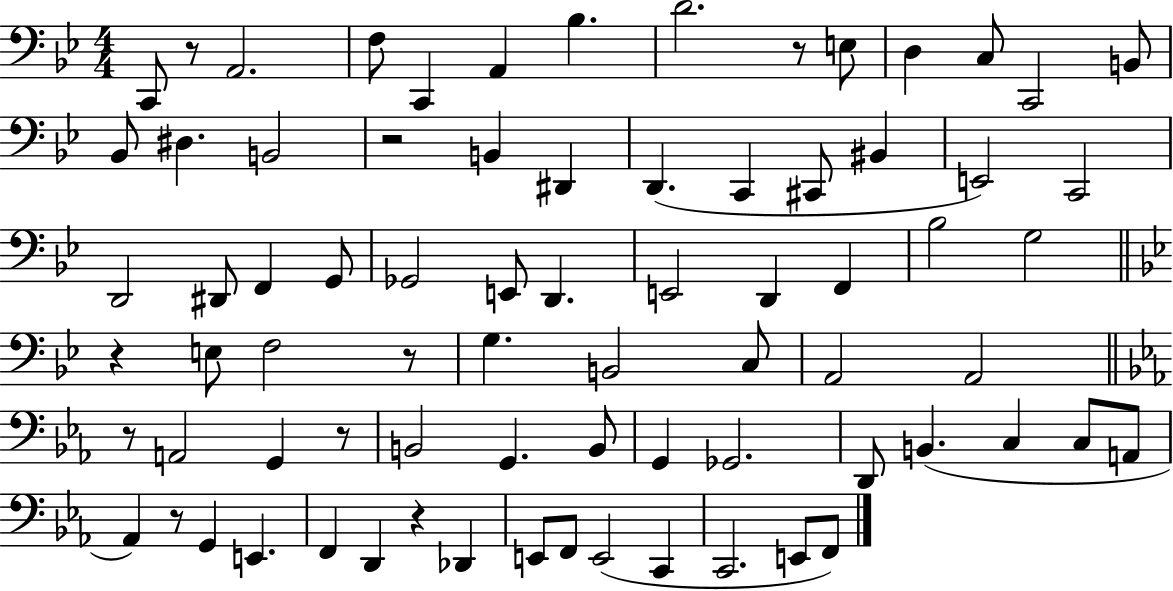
X:1
T:
M:4/4
L:1/8
K:Bb clef=bass
C,, z A,,6 | F, C,,2 A,,2 B,3 | D6 z =E, | D,2 C, C,,4 =B,, |
B,, ^D,3 =B,,4 | z4 =B,,2 ^D,,2 | (D,,3 C,,2 ^C,, ^B,,2 | =E,,4) C,,4 |
D,,4 ^D,, F,,2 G,, | _G,,4 =E,, D,,3 | =E,,4 D,,2 F,,2 | B,4 G,4 ||
K:Bb clef=bass
z2 =E, F,4 z | G,3 =B,,4 C, | A,,4 A,,4 ||
K:Eb clef=bass
z =A,,4 G,,2 z | =B,,4 G,,3 =B,, | G,,2 _G,,6 | D,, (=B,,3 C,2 C, =A,, |
A,,2) z G,,2 =E,,3 | F,,2 D,,2 z2 _D,,2 | =E,, F,, (=E,,4 C,,2 | C,,6 =E,, F,,) |]